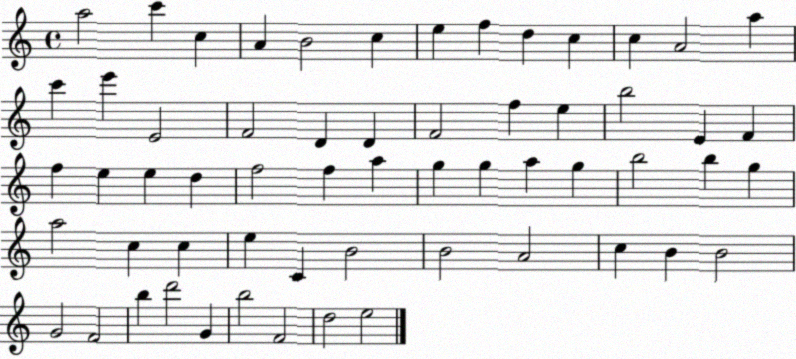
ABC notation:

X:1
T:
M:C
L:1/8
K:C
a4 c'2 c2 | A2 B4 c2 | e2 f2 d2 c2 | c2 A4 a2 |
c'2 e'2 E4 | F4 D2 D2 | F4 f2 e2 | b4 E2 F2 |
f2 e2 e2 d2 | f4 f2 a2 | g2 g2 a2 g2 | b4 b2 g2 |
a4 c2 c2 | e2 C2 B4 | B4 A4 | c2 B2 B4 |
G4 F4 | b2 d'4 G2 | b4 F4 | d4 e4 |]